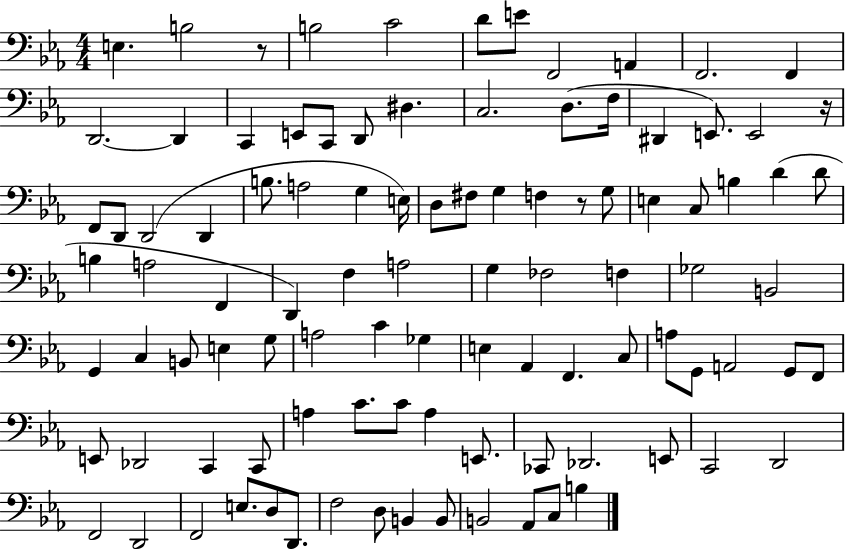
X:1
T:
M:4/4
L:1/8
K:Eb clef=bass
=E,3 =B,4 z | =B,4 C4 | D =E F,,4 =A,,2 | F,,6 F,,2 |
D,,6- D,,2 | C,,2 =E,, C,, D,, ^D,3 | C,6 (D,3/2 F,/2 | ^D,,2 =E,,3/2) =E,,4 z/2 |
F,, D,, (D,,4 D,,2 | =B,3/2 =A,4 G,2 =E,/2) | D, ^F, G,2 =F,2 z G, | =E,2 C, =B,2 (D2 D |
=B,2 =A,4 F,,2 | D,,2) F,2 =A,4 | G,2 _F,4 =F,2 | _G,4 =B,,4 |
G,,2 C,2 =B,, =E,2 G, | =A,4 C2 _G,2 | =E,2 A,,2 F,,3 C, | =A, G,, =A,,4 G,, F,, |
=E,, _D,,4 C,,2 C,, | =A,2 C3/2 C =A,2 =E,,3/2 | _C,, _D,,6 =E,, | C,,4 D,,4 |
F,,4 D,,4 | F,,4 =E,3/2 D, D,,3/2 | F,4 D, =B,,2 =B,, | =B,,4 A,, C, =B,2 |]